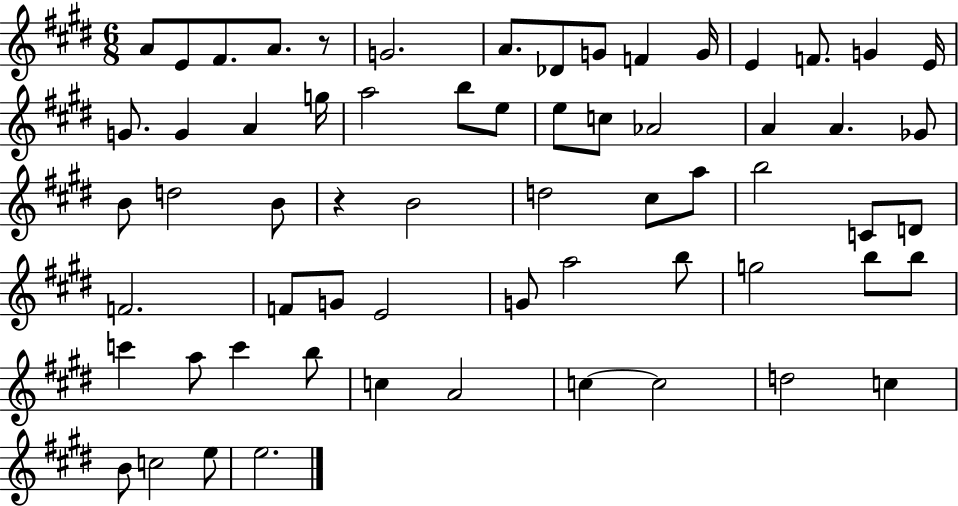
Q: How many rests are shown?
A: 2